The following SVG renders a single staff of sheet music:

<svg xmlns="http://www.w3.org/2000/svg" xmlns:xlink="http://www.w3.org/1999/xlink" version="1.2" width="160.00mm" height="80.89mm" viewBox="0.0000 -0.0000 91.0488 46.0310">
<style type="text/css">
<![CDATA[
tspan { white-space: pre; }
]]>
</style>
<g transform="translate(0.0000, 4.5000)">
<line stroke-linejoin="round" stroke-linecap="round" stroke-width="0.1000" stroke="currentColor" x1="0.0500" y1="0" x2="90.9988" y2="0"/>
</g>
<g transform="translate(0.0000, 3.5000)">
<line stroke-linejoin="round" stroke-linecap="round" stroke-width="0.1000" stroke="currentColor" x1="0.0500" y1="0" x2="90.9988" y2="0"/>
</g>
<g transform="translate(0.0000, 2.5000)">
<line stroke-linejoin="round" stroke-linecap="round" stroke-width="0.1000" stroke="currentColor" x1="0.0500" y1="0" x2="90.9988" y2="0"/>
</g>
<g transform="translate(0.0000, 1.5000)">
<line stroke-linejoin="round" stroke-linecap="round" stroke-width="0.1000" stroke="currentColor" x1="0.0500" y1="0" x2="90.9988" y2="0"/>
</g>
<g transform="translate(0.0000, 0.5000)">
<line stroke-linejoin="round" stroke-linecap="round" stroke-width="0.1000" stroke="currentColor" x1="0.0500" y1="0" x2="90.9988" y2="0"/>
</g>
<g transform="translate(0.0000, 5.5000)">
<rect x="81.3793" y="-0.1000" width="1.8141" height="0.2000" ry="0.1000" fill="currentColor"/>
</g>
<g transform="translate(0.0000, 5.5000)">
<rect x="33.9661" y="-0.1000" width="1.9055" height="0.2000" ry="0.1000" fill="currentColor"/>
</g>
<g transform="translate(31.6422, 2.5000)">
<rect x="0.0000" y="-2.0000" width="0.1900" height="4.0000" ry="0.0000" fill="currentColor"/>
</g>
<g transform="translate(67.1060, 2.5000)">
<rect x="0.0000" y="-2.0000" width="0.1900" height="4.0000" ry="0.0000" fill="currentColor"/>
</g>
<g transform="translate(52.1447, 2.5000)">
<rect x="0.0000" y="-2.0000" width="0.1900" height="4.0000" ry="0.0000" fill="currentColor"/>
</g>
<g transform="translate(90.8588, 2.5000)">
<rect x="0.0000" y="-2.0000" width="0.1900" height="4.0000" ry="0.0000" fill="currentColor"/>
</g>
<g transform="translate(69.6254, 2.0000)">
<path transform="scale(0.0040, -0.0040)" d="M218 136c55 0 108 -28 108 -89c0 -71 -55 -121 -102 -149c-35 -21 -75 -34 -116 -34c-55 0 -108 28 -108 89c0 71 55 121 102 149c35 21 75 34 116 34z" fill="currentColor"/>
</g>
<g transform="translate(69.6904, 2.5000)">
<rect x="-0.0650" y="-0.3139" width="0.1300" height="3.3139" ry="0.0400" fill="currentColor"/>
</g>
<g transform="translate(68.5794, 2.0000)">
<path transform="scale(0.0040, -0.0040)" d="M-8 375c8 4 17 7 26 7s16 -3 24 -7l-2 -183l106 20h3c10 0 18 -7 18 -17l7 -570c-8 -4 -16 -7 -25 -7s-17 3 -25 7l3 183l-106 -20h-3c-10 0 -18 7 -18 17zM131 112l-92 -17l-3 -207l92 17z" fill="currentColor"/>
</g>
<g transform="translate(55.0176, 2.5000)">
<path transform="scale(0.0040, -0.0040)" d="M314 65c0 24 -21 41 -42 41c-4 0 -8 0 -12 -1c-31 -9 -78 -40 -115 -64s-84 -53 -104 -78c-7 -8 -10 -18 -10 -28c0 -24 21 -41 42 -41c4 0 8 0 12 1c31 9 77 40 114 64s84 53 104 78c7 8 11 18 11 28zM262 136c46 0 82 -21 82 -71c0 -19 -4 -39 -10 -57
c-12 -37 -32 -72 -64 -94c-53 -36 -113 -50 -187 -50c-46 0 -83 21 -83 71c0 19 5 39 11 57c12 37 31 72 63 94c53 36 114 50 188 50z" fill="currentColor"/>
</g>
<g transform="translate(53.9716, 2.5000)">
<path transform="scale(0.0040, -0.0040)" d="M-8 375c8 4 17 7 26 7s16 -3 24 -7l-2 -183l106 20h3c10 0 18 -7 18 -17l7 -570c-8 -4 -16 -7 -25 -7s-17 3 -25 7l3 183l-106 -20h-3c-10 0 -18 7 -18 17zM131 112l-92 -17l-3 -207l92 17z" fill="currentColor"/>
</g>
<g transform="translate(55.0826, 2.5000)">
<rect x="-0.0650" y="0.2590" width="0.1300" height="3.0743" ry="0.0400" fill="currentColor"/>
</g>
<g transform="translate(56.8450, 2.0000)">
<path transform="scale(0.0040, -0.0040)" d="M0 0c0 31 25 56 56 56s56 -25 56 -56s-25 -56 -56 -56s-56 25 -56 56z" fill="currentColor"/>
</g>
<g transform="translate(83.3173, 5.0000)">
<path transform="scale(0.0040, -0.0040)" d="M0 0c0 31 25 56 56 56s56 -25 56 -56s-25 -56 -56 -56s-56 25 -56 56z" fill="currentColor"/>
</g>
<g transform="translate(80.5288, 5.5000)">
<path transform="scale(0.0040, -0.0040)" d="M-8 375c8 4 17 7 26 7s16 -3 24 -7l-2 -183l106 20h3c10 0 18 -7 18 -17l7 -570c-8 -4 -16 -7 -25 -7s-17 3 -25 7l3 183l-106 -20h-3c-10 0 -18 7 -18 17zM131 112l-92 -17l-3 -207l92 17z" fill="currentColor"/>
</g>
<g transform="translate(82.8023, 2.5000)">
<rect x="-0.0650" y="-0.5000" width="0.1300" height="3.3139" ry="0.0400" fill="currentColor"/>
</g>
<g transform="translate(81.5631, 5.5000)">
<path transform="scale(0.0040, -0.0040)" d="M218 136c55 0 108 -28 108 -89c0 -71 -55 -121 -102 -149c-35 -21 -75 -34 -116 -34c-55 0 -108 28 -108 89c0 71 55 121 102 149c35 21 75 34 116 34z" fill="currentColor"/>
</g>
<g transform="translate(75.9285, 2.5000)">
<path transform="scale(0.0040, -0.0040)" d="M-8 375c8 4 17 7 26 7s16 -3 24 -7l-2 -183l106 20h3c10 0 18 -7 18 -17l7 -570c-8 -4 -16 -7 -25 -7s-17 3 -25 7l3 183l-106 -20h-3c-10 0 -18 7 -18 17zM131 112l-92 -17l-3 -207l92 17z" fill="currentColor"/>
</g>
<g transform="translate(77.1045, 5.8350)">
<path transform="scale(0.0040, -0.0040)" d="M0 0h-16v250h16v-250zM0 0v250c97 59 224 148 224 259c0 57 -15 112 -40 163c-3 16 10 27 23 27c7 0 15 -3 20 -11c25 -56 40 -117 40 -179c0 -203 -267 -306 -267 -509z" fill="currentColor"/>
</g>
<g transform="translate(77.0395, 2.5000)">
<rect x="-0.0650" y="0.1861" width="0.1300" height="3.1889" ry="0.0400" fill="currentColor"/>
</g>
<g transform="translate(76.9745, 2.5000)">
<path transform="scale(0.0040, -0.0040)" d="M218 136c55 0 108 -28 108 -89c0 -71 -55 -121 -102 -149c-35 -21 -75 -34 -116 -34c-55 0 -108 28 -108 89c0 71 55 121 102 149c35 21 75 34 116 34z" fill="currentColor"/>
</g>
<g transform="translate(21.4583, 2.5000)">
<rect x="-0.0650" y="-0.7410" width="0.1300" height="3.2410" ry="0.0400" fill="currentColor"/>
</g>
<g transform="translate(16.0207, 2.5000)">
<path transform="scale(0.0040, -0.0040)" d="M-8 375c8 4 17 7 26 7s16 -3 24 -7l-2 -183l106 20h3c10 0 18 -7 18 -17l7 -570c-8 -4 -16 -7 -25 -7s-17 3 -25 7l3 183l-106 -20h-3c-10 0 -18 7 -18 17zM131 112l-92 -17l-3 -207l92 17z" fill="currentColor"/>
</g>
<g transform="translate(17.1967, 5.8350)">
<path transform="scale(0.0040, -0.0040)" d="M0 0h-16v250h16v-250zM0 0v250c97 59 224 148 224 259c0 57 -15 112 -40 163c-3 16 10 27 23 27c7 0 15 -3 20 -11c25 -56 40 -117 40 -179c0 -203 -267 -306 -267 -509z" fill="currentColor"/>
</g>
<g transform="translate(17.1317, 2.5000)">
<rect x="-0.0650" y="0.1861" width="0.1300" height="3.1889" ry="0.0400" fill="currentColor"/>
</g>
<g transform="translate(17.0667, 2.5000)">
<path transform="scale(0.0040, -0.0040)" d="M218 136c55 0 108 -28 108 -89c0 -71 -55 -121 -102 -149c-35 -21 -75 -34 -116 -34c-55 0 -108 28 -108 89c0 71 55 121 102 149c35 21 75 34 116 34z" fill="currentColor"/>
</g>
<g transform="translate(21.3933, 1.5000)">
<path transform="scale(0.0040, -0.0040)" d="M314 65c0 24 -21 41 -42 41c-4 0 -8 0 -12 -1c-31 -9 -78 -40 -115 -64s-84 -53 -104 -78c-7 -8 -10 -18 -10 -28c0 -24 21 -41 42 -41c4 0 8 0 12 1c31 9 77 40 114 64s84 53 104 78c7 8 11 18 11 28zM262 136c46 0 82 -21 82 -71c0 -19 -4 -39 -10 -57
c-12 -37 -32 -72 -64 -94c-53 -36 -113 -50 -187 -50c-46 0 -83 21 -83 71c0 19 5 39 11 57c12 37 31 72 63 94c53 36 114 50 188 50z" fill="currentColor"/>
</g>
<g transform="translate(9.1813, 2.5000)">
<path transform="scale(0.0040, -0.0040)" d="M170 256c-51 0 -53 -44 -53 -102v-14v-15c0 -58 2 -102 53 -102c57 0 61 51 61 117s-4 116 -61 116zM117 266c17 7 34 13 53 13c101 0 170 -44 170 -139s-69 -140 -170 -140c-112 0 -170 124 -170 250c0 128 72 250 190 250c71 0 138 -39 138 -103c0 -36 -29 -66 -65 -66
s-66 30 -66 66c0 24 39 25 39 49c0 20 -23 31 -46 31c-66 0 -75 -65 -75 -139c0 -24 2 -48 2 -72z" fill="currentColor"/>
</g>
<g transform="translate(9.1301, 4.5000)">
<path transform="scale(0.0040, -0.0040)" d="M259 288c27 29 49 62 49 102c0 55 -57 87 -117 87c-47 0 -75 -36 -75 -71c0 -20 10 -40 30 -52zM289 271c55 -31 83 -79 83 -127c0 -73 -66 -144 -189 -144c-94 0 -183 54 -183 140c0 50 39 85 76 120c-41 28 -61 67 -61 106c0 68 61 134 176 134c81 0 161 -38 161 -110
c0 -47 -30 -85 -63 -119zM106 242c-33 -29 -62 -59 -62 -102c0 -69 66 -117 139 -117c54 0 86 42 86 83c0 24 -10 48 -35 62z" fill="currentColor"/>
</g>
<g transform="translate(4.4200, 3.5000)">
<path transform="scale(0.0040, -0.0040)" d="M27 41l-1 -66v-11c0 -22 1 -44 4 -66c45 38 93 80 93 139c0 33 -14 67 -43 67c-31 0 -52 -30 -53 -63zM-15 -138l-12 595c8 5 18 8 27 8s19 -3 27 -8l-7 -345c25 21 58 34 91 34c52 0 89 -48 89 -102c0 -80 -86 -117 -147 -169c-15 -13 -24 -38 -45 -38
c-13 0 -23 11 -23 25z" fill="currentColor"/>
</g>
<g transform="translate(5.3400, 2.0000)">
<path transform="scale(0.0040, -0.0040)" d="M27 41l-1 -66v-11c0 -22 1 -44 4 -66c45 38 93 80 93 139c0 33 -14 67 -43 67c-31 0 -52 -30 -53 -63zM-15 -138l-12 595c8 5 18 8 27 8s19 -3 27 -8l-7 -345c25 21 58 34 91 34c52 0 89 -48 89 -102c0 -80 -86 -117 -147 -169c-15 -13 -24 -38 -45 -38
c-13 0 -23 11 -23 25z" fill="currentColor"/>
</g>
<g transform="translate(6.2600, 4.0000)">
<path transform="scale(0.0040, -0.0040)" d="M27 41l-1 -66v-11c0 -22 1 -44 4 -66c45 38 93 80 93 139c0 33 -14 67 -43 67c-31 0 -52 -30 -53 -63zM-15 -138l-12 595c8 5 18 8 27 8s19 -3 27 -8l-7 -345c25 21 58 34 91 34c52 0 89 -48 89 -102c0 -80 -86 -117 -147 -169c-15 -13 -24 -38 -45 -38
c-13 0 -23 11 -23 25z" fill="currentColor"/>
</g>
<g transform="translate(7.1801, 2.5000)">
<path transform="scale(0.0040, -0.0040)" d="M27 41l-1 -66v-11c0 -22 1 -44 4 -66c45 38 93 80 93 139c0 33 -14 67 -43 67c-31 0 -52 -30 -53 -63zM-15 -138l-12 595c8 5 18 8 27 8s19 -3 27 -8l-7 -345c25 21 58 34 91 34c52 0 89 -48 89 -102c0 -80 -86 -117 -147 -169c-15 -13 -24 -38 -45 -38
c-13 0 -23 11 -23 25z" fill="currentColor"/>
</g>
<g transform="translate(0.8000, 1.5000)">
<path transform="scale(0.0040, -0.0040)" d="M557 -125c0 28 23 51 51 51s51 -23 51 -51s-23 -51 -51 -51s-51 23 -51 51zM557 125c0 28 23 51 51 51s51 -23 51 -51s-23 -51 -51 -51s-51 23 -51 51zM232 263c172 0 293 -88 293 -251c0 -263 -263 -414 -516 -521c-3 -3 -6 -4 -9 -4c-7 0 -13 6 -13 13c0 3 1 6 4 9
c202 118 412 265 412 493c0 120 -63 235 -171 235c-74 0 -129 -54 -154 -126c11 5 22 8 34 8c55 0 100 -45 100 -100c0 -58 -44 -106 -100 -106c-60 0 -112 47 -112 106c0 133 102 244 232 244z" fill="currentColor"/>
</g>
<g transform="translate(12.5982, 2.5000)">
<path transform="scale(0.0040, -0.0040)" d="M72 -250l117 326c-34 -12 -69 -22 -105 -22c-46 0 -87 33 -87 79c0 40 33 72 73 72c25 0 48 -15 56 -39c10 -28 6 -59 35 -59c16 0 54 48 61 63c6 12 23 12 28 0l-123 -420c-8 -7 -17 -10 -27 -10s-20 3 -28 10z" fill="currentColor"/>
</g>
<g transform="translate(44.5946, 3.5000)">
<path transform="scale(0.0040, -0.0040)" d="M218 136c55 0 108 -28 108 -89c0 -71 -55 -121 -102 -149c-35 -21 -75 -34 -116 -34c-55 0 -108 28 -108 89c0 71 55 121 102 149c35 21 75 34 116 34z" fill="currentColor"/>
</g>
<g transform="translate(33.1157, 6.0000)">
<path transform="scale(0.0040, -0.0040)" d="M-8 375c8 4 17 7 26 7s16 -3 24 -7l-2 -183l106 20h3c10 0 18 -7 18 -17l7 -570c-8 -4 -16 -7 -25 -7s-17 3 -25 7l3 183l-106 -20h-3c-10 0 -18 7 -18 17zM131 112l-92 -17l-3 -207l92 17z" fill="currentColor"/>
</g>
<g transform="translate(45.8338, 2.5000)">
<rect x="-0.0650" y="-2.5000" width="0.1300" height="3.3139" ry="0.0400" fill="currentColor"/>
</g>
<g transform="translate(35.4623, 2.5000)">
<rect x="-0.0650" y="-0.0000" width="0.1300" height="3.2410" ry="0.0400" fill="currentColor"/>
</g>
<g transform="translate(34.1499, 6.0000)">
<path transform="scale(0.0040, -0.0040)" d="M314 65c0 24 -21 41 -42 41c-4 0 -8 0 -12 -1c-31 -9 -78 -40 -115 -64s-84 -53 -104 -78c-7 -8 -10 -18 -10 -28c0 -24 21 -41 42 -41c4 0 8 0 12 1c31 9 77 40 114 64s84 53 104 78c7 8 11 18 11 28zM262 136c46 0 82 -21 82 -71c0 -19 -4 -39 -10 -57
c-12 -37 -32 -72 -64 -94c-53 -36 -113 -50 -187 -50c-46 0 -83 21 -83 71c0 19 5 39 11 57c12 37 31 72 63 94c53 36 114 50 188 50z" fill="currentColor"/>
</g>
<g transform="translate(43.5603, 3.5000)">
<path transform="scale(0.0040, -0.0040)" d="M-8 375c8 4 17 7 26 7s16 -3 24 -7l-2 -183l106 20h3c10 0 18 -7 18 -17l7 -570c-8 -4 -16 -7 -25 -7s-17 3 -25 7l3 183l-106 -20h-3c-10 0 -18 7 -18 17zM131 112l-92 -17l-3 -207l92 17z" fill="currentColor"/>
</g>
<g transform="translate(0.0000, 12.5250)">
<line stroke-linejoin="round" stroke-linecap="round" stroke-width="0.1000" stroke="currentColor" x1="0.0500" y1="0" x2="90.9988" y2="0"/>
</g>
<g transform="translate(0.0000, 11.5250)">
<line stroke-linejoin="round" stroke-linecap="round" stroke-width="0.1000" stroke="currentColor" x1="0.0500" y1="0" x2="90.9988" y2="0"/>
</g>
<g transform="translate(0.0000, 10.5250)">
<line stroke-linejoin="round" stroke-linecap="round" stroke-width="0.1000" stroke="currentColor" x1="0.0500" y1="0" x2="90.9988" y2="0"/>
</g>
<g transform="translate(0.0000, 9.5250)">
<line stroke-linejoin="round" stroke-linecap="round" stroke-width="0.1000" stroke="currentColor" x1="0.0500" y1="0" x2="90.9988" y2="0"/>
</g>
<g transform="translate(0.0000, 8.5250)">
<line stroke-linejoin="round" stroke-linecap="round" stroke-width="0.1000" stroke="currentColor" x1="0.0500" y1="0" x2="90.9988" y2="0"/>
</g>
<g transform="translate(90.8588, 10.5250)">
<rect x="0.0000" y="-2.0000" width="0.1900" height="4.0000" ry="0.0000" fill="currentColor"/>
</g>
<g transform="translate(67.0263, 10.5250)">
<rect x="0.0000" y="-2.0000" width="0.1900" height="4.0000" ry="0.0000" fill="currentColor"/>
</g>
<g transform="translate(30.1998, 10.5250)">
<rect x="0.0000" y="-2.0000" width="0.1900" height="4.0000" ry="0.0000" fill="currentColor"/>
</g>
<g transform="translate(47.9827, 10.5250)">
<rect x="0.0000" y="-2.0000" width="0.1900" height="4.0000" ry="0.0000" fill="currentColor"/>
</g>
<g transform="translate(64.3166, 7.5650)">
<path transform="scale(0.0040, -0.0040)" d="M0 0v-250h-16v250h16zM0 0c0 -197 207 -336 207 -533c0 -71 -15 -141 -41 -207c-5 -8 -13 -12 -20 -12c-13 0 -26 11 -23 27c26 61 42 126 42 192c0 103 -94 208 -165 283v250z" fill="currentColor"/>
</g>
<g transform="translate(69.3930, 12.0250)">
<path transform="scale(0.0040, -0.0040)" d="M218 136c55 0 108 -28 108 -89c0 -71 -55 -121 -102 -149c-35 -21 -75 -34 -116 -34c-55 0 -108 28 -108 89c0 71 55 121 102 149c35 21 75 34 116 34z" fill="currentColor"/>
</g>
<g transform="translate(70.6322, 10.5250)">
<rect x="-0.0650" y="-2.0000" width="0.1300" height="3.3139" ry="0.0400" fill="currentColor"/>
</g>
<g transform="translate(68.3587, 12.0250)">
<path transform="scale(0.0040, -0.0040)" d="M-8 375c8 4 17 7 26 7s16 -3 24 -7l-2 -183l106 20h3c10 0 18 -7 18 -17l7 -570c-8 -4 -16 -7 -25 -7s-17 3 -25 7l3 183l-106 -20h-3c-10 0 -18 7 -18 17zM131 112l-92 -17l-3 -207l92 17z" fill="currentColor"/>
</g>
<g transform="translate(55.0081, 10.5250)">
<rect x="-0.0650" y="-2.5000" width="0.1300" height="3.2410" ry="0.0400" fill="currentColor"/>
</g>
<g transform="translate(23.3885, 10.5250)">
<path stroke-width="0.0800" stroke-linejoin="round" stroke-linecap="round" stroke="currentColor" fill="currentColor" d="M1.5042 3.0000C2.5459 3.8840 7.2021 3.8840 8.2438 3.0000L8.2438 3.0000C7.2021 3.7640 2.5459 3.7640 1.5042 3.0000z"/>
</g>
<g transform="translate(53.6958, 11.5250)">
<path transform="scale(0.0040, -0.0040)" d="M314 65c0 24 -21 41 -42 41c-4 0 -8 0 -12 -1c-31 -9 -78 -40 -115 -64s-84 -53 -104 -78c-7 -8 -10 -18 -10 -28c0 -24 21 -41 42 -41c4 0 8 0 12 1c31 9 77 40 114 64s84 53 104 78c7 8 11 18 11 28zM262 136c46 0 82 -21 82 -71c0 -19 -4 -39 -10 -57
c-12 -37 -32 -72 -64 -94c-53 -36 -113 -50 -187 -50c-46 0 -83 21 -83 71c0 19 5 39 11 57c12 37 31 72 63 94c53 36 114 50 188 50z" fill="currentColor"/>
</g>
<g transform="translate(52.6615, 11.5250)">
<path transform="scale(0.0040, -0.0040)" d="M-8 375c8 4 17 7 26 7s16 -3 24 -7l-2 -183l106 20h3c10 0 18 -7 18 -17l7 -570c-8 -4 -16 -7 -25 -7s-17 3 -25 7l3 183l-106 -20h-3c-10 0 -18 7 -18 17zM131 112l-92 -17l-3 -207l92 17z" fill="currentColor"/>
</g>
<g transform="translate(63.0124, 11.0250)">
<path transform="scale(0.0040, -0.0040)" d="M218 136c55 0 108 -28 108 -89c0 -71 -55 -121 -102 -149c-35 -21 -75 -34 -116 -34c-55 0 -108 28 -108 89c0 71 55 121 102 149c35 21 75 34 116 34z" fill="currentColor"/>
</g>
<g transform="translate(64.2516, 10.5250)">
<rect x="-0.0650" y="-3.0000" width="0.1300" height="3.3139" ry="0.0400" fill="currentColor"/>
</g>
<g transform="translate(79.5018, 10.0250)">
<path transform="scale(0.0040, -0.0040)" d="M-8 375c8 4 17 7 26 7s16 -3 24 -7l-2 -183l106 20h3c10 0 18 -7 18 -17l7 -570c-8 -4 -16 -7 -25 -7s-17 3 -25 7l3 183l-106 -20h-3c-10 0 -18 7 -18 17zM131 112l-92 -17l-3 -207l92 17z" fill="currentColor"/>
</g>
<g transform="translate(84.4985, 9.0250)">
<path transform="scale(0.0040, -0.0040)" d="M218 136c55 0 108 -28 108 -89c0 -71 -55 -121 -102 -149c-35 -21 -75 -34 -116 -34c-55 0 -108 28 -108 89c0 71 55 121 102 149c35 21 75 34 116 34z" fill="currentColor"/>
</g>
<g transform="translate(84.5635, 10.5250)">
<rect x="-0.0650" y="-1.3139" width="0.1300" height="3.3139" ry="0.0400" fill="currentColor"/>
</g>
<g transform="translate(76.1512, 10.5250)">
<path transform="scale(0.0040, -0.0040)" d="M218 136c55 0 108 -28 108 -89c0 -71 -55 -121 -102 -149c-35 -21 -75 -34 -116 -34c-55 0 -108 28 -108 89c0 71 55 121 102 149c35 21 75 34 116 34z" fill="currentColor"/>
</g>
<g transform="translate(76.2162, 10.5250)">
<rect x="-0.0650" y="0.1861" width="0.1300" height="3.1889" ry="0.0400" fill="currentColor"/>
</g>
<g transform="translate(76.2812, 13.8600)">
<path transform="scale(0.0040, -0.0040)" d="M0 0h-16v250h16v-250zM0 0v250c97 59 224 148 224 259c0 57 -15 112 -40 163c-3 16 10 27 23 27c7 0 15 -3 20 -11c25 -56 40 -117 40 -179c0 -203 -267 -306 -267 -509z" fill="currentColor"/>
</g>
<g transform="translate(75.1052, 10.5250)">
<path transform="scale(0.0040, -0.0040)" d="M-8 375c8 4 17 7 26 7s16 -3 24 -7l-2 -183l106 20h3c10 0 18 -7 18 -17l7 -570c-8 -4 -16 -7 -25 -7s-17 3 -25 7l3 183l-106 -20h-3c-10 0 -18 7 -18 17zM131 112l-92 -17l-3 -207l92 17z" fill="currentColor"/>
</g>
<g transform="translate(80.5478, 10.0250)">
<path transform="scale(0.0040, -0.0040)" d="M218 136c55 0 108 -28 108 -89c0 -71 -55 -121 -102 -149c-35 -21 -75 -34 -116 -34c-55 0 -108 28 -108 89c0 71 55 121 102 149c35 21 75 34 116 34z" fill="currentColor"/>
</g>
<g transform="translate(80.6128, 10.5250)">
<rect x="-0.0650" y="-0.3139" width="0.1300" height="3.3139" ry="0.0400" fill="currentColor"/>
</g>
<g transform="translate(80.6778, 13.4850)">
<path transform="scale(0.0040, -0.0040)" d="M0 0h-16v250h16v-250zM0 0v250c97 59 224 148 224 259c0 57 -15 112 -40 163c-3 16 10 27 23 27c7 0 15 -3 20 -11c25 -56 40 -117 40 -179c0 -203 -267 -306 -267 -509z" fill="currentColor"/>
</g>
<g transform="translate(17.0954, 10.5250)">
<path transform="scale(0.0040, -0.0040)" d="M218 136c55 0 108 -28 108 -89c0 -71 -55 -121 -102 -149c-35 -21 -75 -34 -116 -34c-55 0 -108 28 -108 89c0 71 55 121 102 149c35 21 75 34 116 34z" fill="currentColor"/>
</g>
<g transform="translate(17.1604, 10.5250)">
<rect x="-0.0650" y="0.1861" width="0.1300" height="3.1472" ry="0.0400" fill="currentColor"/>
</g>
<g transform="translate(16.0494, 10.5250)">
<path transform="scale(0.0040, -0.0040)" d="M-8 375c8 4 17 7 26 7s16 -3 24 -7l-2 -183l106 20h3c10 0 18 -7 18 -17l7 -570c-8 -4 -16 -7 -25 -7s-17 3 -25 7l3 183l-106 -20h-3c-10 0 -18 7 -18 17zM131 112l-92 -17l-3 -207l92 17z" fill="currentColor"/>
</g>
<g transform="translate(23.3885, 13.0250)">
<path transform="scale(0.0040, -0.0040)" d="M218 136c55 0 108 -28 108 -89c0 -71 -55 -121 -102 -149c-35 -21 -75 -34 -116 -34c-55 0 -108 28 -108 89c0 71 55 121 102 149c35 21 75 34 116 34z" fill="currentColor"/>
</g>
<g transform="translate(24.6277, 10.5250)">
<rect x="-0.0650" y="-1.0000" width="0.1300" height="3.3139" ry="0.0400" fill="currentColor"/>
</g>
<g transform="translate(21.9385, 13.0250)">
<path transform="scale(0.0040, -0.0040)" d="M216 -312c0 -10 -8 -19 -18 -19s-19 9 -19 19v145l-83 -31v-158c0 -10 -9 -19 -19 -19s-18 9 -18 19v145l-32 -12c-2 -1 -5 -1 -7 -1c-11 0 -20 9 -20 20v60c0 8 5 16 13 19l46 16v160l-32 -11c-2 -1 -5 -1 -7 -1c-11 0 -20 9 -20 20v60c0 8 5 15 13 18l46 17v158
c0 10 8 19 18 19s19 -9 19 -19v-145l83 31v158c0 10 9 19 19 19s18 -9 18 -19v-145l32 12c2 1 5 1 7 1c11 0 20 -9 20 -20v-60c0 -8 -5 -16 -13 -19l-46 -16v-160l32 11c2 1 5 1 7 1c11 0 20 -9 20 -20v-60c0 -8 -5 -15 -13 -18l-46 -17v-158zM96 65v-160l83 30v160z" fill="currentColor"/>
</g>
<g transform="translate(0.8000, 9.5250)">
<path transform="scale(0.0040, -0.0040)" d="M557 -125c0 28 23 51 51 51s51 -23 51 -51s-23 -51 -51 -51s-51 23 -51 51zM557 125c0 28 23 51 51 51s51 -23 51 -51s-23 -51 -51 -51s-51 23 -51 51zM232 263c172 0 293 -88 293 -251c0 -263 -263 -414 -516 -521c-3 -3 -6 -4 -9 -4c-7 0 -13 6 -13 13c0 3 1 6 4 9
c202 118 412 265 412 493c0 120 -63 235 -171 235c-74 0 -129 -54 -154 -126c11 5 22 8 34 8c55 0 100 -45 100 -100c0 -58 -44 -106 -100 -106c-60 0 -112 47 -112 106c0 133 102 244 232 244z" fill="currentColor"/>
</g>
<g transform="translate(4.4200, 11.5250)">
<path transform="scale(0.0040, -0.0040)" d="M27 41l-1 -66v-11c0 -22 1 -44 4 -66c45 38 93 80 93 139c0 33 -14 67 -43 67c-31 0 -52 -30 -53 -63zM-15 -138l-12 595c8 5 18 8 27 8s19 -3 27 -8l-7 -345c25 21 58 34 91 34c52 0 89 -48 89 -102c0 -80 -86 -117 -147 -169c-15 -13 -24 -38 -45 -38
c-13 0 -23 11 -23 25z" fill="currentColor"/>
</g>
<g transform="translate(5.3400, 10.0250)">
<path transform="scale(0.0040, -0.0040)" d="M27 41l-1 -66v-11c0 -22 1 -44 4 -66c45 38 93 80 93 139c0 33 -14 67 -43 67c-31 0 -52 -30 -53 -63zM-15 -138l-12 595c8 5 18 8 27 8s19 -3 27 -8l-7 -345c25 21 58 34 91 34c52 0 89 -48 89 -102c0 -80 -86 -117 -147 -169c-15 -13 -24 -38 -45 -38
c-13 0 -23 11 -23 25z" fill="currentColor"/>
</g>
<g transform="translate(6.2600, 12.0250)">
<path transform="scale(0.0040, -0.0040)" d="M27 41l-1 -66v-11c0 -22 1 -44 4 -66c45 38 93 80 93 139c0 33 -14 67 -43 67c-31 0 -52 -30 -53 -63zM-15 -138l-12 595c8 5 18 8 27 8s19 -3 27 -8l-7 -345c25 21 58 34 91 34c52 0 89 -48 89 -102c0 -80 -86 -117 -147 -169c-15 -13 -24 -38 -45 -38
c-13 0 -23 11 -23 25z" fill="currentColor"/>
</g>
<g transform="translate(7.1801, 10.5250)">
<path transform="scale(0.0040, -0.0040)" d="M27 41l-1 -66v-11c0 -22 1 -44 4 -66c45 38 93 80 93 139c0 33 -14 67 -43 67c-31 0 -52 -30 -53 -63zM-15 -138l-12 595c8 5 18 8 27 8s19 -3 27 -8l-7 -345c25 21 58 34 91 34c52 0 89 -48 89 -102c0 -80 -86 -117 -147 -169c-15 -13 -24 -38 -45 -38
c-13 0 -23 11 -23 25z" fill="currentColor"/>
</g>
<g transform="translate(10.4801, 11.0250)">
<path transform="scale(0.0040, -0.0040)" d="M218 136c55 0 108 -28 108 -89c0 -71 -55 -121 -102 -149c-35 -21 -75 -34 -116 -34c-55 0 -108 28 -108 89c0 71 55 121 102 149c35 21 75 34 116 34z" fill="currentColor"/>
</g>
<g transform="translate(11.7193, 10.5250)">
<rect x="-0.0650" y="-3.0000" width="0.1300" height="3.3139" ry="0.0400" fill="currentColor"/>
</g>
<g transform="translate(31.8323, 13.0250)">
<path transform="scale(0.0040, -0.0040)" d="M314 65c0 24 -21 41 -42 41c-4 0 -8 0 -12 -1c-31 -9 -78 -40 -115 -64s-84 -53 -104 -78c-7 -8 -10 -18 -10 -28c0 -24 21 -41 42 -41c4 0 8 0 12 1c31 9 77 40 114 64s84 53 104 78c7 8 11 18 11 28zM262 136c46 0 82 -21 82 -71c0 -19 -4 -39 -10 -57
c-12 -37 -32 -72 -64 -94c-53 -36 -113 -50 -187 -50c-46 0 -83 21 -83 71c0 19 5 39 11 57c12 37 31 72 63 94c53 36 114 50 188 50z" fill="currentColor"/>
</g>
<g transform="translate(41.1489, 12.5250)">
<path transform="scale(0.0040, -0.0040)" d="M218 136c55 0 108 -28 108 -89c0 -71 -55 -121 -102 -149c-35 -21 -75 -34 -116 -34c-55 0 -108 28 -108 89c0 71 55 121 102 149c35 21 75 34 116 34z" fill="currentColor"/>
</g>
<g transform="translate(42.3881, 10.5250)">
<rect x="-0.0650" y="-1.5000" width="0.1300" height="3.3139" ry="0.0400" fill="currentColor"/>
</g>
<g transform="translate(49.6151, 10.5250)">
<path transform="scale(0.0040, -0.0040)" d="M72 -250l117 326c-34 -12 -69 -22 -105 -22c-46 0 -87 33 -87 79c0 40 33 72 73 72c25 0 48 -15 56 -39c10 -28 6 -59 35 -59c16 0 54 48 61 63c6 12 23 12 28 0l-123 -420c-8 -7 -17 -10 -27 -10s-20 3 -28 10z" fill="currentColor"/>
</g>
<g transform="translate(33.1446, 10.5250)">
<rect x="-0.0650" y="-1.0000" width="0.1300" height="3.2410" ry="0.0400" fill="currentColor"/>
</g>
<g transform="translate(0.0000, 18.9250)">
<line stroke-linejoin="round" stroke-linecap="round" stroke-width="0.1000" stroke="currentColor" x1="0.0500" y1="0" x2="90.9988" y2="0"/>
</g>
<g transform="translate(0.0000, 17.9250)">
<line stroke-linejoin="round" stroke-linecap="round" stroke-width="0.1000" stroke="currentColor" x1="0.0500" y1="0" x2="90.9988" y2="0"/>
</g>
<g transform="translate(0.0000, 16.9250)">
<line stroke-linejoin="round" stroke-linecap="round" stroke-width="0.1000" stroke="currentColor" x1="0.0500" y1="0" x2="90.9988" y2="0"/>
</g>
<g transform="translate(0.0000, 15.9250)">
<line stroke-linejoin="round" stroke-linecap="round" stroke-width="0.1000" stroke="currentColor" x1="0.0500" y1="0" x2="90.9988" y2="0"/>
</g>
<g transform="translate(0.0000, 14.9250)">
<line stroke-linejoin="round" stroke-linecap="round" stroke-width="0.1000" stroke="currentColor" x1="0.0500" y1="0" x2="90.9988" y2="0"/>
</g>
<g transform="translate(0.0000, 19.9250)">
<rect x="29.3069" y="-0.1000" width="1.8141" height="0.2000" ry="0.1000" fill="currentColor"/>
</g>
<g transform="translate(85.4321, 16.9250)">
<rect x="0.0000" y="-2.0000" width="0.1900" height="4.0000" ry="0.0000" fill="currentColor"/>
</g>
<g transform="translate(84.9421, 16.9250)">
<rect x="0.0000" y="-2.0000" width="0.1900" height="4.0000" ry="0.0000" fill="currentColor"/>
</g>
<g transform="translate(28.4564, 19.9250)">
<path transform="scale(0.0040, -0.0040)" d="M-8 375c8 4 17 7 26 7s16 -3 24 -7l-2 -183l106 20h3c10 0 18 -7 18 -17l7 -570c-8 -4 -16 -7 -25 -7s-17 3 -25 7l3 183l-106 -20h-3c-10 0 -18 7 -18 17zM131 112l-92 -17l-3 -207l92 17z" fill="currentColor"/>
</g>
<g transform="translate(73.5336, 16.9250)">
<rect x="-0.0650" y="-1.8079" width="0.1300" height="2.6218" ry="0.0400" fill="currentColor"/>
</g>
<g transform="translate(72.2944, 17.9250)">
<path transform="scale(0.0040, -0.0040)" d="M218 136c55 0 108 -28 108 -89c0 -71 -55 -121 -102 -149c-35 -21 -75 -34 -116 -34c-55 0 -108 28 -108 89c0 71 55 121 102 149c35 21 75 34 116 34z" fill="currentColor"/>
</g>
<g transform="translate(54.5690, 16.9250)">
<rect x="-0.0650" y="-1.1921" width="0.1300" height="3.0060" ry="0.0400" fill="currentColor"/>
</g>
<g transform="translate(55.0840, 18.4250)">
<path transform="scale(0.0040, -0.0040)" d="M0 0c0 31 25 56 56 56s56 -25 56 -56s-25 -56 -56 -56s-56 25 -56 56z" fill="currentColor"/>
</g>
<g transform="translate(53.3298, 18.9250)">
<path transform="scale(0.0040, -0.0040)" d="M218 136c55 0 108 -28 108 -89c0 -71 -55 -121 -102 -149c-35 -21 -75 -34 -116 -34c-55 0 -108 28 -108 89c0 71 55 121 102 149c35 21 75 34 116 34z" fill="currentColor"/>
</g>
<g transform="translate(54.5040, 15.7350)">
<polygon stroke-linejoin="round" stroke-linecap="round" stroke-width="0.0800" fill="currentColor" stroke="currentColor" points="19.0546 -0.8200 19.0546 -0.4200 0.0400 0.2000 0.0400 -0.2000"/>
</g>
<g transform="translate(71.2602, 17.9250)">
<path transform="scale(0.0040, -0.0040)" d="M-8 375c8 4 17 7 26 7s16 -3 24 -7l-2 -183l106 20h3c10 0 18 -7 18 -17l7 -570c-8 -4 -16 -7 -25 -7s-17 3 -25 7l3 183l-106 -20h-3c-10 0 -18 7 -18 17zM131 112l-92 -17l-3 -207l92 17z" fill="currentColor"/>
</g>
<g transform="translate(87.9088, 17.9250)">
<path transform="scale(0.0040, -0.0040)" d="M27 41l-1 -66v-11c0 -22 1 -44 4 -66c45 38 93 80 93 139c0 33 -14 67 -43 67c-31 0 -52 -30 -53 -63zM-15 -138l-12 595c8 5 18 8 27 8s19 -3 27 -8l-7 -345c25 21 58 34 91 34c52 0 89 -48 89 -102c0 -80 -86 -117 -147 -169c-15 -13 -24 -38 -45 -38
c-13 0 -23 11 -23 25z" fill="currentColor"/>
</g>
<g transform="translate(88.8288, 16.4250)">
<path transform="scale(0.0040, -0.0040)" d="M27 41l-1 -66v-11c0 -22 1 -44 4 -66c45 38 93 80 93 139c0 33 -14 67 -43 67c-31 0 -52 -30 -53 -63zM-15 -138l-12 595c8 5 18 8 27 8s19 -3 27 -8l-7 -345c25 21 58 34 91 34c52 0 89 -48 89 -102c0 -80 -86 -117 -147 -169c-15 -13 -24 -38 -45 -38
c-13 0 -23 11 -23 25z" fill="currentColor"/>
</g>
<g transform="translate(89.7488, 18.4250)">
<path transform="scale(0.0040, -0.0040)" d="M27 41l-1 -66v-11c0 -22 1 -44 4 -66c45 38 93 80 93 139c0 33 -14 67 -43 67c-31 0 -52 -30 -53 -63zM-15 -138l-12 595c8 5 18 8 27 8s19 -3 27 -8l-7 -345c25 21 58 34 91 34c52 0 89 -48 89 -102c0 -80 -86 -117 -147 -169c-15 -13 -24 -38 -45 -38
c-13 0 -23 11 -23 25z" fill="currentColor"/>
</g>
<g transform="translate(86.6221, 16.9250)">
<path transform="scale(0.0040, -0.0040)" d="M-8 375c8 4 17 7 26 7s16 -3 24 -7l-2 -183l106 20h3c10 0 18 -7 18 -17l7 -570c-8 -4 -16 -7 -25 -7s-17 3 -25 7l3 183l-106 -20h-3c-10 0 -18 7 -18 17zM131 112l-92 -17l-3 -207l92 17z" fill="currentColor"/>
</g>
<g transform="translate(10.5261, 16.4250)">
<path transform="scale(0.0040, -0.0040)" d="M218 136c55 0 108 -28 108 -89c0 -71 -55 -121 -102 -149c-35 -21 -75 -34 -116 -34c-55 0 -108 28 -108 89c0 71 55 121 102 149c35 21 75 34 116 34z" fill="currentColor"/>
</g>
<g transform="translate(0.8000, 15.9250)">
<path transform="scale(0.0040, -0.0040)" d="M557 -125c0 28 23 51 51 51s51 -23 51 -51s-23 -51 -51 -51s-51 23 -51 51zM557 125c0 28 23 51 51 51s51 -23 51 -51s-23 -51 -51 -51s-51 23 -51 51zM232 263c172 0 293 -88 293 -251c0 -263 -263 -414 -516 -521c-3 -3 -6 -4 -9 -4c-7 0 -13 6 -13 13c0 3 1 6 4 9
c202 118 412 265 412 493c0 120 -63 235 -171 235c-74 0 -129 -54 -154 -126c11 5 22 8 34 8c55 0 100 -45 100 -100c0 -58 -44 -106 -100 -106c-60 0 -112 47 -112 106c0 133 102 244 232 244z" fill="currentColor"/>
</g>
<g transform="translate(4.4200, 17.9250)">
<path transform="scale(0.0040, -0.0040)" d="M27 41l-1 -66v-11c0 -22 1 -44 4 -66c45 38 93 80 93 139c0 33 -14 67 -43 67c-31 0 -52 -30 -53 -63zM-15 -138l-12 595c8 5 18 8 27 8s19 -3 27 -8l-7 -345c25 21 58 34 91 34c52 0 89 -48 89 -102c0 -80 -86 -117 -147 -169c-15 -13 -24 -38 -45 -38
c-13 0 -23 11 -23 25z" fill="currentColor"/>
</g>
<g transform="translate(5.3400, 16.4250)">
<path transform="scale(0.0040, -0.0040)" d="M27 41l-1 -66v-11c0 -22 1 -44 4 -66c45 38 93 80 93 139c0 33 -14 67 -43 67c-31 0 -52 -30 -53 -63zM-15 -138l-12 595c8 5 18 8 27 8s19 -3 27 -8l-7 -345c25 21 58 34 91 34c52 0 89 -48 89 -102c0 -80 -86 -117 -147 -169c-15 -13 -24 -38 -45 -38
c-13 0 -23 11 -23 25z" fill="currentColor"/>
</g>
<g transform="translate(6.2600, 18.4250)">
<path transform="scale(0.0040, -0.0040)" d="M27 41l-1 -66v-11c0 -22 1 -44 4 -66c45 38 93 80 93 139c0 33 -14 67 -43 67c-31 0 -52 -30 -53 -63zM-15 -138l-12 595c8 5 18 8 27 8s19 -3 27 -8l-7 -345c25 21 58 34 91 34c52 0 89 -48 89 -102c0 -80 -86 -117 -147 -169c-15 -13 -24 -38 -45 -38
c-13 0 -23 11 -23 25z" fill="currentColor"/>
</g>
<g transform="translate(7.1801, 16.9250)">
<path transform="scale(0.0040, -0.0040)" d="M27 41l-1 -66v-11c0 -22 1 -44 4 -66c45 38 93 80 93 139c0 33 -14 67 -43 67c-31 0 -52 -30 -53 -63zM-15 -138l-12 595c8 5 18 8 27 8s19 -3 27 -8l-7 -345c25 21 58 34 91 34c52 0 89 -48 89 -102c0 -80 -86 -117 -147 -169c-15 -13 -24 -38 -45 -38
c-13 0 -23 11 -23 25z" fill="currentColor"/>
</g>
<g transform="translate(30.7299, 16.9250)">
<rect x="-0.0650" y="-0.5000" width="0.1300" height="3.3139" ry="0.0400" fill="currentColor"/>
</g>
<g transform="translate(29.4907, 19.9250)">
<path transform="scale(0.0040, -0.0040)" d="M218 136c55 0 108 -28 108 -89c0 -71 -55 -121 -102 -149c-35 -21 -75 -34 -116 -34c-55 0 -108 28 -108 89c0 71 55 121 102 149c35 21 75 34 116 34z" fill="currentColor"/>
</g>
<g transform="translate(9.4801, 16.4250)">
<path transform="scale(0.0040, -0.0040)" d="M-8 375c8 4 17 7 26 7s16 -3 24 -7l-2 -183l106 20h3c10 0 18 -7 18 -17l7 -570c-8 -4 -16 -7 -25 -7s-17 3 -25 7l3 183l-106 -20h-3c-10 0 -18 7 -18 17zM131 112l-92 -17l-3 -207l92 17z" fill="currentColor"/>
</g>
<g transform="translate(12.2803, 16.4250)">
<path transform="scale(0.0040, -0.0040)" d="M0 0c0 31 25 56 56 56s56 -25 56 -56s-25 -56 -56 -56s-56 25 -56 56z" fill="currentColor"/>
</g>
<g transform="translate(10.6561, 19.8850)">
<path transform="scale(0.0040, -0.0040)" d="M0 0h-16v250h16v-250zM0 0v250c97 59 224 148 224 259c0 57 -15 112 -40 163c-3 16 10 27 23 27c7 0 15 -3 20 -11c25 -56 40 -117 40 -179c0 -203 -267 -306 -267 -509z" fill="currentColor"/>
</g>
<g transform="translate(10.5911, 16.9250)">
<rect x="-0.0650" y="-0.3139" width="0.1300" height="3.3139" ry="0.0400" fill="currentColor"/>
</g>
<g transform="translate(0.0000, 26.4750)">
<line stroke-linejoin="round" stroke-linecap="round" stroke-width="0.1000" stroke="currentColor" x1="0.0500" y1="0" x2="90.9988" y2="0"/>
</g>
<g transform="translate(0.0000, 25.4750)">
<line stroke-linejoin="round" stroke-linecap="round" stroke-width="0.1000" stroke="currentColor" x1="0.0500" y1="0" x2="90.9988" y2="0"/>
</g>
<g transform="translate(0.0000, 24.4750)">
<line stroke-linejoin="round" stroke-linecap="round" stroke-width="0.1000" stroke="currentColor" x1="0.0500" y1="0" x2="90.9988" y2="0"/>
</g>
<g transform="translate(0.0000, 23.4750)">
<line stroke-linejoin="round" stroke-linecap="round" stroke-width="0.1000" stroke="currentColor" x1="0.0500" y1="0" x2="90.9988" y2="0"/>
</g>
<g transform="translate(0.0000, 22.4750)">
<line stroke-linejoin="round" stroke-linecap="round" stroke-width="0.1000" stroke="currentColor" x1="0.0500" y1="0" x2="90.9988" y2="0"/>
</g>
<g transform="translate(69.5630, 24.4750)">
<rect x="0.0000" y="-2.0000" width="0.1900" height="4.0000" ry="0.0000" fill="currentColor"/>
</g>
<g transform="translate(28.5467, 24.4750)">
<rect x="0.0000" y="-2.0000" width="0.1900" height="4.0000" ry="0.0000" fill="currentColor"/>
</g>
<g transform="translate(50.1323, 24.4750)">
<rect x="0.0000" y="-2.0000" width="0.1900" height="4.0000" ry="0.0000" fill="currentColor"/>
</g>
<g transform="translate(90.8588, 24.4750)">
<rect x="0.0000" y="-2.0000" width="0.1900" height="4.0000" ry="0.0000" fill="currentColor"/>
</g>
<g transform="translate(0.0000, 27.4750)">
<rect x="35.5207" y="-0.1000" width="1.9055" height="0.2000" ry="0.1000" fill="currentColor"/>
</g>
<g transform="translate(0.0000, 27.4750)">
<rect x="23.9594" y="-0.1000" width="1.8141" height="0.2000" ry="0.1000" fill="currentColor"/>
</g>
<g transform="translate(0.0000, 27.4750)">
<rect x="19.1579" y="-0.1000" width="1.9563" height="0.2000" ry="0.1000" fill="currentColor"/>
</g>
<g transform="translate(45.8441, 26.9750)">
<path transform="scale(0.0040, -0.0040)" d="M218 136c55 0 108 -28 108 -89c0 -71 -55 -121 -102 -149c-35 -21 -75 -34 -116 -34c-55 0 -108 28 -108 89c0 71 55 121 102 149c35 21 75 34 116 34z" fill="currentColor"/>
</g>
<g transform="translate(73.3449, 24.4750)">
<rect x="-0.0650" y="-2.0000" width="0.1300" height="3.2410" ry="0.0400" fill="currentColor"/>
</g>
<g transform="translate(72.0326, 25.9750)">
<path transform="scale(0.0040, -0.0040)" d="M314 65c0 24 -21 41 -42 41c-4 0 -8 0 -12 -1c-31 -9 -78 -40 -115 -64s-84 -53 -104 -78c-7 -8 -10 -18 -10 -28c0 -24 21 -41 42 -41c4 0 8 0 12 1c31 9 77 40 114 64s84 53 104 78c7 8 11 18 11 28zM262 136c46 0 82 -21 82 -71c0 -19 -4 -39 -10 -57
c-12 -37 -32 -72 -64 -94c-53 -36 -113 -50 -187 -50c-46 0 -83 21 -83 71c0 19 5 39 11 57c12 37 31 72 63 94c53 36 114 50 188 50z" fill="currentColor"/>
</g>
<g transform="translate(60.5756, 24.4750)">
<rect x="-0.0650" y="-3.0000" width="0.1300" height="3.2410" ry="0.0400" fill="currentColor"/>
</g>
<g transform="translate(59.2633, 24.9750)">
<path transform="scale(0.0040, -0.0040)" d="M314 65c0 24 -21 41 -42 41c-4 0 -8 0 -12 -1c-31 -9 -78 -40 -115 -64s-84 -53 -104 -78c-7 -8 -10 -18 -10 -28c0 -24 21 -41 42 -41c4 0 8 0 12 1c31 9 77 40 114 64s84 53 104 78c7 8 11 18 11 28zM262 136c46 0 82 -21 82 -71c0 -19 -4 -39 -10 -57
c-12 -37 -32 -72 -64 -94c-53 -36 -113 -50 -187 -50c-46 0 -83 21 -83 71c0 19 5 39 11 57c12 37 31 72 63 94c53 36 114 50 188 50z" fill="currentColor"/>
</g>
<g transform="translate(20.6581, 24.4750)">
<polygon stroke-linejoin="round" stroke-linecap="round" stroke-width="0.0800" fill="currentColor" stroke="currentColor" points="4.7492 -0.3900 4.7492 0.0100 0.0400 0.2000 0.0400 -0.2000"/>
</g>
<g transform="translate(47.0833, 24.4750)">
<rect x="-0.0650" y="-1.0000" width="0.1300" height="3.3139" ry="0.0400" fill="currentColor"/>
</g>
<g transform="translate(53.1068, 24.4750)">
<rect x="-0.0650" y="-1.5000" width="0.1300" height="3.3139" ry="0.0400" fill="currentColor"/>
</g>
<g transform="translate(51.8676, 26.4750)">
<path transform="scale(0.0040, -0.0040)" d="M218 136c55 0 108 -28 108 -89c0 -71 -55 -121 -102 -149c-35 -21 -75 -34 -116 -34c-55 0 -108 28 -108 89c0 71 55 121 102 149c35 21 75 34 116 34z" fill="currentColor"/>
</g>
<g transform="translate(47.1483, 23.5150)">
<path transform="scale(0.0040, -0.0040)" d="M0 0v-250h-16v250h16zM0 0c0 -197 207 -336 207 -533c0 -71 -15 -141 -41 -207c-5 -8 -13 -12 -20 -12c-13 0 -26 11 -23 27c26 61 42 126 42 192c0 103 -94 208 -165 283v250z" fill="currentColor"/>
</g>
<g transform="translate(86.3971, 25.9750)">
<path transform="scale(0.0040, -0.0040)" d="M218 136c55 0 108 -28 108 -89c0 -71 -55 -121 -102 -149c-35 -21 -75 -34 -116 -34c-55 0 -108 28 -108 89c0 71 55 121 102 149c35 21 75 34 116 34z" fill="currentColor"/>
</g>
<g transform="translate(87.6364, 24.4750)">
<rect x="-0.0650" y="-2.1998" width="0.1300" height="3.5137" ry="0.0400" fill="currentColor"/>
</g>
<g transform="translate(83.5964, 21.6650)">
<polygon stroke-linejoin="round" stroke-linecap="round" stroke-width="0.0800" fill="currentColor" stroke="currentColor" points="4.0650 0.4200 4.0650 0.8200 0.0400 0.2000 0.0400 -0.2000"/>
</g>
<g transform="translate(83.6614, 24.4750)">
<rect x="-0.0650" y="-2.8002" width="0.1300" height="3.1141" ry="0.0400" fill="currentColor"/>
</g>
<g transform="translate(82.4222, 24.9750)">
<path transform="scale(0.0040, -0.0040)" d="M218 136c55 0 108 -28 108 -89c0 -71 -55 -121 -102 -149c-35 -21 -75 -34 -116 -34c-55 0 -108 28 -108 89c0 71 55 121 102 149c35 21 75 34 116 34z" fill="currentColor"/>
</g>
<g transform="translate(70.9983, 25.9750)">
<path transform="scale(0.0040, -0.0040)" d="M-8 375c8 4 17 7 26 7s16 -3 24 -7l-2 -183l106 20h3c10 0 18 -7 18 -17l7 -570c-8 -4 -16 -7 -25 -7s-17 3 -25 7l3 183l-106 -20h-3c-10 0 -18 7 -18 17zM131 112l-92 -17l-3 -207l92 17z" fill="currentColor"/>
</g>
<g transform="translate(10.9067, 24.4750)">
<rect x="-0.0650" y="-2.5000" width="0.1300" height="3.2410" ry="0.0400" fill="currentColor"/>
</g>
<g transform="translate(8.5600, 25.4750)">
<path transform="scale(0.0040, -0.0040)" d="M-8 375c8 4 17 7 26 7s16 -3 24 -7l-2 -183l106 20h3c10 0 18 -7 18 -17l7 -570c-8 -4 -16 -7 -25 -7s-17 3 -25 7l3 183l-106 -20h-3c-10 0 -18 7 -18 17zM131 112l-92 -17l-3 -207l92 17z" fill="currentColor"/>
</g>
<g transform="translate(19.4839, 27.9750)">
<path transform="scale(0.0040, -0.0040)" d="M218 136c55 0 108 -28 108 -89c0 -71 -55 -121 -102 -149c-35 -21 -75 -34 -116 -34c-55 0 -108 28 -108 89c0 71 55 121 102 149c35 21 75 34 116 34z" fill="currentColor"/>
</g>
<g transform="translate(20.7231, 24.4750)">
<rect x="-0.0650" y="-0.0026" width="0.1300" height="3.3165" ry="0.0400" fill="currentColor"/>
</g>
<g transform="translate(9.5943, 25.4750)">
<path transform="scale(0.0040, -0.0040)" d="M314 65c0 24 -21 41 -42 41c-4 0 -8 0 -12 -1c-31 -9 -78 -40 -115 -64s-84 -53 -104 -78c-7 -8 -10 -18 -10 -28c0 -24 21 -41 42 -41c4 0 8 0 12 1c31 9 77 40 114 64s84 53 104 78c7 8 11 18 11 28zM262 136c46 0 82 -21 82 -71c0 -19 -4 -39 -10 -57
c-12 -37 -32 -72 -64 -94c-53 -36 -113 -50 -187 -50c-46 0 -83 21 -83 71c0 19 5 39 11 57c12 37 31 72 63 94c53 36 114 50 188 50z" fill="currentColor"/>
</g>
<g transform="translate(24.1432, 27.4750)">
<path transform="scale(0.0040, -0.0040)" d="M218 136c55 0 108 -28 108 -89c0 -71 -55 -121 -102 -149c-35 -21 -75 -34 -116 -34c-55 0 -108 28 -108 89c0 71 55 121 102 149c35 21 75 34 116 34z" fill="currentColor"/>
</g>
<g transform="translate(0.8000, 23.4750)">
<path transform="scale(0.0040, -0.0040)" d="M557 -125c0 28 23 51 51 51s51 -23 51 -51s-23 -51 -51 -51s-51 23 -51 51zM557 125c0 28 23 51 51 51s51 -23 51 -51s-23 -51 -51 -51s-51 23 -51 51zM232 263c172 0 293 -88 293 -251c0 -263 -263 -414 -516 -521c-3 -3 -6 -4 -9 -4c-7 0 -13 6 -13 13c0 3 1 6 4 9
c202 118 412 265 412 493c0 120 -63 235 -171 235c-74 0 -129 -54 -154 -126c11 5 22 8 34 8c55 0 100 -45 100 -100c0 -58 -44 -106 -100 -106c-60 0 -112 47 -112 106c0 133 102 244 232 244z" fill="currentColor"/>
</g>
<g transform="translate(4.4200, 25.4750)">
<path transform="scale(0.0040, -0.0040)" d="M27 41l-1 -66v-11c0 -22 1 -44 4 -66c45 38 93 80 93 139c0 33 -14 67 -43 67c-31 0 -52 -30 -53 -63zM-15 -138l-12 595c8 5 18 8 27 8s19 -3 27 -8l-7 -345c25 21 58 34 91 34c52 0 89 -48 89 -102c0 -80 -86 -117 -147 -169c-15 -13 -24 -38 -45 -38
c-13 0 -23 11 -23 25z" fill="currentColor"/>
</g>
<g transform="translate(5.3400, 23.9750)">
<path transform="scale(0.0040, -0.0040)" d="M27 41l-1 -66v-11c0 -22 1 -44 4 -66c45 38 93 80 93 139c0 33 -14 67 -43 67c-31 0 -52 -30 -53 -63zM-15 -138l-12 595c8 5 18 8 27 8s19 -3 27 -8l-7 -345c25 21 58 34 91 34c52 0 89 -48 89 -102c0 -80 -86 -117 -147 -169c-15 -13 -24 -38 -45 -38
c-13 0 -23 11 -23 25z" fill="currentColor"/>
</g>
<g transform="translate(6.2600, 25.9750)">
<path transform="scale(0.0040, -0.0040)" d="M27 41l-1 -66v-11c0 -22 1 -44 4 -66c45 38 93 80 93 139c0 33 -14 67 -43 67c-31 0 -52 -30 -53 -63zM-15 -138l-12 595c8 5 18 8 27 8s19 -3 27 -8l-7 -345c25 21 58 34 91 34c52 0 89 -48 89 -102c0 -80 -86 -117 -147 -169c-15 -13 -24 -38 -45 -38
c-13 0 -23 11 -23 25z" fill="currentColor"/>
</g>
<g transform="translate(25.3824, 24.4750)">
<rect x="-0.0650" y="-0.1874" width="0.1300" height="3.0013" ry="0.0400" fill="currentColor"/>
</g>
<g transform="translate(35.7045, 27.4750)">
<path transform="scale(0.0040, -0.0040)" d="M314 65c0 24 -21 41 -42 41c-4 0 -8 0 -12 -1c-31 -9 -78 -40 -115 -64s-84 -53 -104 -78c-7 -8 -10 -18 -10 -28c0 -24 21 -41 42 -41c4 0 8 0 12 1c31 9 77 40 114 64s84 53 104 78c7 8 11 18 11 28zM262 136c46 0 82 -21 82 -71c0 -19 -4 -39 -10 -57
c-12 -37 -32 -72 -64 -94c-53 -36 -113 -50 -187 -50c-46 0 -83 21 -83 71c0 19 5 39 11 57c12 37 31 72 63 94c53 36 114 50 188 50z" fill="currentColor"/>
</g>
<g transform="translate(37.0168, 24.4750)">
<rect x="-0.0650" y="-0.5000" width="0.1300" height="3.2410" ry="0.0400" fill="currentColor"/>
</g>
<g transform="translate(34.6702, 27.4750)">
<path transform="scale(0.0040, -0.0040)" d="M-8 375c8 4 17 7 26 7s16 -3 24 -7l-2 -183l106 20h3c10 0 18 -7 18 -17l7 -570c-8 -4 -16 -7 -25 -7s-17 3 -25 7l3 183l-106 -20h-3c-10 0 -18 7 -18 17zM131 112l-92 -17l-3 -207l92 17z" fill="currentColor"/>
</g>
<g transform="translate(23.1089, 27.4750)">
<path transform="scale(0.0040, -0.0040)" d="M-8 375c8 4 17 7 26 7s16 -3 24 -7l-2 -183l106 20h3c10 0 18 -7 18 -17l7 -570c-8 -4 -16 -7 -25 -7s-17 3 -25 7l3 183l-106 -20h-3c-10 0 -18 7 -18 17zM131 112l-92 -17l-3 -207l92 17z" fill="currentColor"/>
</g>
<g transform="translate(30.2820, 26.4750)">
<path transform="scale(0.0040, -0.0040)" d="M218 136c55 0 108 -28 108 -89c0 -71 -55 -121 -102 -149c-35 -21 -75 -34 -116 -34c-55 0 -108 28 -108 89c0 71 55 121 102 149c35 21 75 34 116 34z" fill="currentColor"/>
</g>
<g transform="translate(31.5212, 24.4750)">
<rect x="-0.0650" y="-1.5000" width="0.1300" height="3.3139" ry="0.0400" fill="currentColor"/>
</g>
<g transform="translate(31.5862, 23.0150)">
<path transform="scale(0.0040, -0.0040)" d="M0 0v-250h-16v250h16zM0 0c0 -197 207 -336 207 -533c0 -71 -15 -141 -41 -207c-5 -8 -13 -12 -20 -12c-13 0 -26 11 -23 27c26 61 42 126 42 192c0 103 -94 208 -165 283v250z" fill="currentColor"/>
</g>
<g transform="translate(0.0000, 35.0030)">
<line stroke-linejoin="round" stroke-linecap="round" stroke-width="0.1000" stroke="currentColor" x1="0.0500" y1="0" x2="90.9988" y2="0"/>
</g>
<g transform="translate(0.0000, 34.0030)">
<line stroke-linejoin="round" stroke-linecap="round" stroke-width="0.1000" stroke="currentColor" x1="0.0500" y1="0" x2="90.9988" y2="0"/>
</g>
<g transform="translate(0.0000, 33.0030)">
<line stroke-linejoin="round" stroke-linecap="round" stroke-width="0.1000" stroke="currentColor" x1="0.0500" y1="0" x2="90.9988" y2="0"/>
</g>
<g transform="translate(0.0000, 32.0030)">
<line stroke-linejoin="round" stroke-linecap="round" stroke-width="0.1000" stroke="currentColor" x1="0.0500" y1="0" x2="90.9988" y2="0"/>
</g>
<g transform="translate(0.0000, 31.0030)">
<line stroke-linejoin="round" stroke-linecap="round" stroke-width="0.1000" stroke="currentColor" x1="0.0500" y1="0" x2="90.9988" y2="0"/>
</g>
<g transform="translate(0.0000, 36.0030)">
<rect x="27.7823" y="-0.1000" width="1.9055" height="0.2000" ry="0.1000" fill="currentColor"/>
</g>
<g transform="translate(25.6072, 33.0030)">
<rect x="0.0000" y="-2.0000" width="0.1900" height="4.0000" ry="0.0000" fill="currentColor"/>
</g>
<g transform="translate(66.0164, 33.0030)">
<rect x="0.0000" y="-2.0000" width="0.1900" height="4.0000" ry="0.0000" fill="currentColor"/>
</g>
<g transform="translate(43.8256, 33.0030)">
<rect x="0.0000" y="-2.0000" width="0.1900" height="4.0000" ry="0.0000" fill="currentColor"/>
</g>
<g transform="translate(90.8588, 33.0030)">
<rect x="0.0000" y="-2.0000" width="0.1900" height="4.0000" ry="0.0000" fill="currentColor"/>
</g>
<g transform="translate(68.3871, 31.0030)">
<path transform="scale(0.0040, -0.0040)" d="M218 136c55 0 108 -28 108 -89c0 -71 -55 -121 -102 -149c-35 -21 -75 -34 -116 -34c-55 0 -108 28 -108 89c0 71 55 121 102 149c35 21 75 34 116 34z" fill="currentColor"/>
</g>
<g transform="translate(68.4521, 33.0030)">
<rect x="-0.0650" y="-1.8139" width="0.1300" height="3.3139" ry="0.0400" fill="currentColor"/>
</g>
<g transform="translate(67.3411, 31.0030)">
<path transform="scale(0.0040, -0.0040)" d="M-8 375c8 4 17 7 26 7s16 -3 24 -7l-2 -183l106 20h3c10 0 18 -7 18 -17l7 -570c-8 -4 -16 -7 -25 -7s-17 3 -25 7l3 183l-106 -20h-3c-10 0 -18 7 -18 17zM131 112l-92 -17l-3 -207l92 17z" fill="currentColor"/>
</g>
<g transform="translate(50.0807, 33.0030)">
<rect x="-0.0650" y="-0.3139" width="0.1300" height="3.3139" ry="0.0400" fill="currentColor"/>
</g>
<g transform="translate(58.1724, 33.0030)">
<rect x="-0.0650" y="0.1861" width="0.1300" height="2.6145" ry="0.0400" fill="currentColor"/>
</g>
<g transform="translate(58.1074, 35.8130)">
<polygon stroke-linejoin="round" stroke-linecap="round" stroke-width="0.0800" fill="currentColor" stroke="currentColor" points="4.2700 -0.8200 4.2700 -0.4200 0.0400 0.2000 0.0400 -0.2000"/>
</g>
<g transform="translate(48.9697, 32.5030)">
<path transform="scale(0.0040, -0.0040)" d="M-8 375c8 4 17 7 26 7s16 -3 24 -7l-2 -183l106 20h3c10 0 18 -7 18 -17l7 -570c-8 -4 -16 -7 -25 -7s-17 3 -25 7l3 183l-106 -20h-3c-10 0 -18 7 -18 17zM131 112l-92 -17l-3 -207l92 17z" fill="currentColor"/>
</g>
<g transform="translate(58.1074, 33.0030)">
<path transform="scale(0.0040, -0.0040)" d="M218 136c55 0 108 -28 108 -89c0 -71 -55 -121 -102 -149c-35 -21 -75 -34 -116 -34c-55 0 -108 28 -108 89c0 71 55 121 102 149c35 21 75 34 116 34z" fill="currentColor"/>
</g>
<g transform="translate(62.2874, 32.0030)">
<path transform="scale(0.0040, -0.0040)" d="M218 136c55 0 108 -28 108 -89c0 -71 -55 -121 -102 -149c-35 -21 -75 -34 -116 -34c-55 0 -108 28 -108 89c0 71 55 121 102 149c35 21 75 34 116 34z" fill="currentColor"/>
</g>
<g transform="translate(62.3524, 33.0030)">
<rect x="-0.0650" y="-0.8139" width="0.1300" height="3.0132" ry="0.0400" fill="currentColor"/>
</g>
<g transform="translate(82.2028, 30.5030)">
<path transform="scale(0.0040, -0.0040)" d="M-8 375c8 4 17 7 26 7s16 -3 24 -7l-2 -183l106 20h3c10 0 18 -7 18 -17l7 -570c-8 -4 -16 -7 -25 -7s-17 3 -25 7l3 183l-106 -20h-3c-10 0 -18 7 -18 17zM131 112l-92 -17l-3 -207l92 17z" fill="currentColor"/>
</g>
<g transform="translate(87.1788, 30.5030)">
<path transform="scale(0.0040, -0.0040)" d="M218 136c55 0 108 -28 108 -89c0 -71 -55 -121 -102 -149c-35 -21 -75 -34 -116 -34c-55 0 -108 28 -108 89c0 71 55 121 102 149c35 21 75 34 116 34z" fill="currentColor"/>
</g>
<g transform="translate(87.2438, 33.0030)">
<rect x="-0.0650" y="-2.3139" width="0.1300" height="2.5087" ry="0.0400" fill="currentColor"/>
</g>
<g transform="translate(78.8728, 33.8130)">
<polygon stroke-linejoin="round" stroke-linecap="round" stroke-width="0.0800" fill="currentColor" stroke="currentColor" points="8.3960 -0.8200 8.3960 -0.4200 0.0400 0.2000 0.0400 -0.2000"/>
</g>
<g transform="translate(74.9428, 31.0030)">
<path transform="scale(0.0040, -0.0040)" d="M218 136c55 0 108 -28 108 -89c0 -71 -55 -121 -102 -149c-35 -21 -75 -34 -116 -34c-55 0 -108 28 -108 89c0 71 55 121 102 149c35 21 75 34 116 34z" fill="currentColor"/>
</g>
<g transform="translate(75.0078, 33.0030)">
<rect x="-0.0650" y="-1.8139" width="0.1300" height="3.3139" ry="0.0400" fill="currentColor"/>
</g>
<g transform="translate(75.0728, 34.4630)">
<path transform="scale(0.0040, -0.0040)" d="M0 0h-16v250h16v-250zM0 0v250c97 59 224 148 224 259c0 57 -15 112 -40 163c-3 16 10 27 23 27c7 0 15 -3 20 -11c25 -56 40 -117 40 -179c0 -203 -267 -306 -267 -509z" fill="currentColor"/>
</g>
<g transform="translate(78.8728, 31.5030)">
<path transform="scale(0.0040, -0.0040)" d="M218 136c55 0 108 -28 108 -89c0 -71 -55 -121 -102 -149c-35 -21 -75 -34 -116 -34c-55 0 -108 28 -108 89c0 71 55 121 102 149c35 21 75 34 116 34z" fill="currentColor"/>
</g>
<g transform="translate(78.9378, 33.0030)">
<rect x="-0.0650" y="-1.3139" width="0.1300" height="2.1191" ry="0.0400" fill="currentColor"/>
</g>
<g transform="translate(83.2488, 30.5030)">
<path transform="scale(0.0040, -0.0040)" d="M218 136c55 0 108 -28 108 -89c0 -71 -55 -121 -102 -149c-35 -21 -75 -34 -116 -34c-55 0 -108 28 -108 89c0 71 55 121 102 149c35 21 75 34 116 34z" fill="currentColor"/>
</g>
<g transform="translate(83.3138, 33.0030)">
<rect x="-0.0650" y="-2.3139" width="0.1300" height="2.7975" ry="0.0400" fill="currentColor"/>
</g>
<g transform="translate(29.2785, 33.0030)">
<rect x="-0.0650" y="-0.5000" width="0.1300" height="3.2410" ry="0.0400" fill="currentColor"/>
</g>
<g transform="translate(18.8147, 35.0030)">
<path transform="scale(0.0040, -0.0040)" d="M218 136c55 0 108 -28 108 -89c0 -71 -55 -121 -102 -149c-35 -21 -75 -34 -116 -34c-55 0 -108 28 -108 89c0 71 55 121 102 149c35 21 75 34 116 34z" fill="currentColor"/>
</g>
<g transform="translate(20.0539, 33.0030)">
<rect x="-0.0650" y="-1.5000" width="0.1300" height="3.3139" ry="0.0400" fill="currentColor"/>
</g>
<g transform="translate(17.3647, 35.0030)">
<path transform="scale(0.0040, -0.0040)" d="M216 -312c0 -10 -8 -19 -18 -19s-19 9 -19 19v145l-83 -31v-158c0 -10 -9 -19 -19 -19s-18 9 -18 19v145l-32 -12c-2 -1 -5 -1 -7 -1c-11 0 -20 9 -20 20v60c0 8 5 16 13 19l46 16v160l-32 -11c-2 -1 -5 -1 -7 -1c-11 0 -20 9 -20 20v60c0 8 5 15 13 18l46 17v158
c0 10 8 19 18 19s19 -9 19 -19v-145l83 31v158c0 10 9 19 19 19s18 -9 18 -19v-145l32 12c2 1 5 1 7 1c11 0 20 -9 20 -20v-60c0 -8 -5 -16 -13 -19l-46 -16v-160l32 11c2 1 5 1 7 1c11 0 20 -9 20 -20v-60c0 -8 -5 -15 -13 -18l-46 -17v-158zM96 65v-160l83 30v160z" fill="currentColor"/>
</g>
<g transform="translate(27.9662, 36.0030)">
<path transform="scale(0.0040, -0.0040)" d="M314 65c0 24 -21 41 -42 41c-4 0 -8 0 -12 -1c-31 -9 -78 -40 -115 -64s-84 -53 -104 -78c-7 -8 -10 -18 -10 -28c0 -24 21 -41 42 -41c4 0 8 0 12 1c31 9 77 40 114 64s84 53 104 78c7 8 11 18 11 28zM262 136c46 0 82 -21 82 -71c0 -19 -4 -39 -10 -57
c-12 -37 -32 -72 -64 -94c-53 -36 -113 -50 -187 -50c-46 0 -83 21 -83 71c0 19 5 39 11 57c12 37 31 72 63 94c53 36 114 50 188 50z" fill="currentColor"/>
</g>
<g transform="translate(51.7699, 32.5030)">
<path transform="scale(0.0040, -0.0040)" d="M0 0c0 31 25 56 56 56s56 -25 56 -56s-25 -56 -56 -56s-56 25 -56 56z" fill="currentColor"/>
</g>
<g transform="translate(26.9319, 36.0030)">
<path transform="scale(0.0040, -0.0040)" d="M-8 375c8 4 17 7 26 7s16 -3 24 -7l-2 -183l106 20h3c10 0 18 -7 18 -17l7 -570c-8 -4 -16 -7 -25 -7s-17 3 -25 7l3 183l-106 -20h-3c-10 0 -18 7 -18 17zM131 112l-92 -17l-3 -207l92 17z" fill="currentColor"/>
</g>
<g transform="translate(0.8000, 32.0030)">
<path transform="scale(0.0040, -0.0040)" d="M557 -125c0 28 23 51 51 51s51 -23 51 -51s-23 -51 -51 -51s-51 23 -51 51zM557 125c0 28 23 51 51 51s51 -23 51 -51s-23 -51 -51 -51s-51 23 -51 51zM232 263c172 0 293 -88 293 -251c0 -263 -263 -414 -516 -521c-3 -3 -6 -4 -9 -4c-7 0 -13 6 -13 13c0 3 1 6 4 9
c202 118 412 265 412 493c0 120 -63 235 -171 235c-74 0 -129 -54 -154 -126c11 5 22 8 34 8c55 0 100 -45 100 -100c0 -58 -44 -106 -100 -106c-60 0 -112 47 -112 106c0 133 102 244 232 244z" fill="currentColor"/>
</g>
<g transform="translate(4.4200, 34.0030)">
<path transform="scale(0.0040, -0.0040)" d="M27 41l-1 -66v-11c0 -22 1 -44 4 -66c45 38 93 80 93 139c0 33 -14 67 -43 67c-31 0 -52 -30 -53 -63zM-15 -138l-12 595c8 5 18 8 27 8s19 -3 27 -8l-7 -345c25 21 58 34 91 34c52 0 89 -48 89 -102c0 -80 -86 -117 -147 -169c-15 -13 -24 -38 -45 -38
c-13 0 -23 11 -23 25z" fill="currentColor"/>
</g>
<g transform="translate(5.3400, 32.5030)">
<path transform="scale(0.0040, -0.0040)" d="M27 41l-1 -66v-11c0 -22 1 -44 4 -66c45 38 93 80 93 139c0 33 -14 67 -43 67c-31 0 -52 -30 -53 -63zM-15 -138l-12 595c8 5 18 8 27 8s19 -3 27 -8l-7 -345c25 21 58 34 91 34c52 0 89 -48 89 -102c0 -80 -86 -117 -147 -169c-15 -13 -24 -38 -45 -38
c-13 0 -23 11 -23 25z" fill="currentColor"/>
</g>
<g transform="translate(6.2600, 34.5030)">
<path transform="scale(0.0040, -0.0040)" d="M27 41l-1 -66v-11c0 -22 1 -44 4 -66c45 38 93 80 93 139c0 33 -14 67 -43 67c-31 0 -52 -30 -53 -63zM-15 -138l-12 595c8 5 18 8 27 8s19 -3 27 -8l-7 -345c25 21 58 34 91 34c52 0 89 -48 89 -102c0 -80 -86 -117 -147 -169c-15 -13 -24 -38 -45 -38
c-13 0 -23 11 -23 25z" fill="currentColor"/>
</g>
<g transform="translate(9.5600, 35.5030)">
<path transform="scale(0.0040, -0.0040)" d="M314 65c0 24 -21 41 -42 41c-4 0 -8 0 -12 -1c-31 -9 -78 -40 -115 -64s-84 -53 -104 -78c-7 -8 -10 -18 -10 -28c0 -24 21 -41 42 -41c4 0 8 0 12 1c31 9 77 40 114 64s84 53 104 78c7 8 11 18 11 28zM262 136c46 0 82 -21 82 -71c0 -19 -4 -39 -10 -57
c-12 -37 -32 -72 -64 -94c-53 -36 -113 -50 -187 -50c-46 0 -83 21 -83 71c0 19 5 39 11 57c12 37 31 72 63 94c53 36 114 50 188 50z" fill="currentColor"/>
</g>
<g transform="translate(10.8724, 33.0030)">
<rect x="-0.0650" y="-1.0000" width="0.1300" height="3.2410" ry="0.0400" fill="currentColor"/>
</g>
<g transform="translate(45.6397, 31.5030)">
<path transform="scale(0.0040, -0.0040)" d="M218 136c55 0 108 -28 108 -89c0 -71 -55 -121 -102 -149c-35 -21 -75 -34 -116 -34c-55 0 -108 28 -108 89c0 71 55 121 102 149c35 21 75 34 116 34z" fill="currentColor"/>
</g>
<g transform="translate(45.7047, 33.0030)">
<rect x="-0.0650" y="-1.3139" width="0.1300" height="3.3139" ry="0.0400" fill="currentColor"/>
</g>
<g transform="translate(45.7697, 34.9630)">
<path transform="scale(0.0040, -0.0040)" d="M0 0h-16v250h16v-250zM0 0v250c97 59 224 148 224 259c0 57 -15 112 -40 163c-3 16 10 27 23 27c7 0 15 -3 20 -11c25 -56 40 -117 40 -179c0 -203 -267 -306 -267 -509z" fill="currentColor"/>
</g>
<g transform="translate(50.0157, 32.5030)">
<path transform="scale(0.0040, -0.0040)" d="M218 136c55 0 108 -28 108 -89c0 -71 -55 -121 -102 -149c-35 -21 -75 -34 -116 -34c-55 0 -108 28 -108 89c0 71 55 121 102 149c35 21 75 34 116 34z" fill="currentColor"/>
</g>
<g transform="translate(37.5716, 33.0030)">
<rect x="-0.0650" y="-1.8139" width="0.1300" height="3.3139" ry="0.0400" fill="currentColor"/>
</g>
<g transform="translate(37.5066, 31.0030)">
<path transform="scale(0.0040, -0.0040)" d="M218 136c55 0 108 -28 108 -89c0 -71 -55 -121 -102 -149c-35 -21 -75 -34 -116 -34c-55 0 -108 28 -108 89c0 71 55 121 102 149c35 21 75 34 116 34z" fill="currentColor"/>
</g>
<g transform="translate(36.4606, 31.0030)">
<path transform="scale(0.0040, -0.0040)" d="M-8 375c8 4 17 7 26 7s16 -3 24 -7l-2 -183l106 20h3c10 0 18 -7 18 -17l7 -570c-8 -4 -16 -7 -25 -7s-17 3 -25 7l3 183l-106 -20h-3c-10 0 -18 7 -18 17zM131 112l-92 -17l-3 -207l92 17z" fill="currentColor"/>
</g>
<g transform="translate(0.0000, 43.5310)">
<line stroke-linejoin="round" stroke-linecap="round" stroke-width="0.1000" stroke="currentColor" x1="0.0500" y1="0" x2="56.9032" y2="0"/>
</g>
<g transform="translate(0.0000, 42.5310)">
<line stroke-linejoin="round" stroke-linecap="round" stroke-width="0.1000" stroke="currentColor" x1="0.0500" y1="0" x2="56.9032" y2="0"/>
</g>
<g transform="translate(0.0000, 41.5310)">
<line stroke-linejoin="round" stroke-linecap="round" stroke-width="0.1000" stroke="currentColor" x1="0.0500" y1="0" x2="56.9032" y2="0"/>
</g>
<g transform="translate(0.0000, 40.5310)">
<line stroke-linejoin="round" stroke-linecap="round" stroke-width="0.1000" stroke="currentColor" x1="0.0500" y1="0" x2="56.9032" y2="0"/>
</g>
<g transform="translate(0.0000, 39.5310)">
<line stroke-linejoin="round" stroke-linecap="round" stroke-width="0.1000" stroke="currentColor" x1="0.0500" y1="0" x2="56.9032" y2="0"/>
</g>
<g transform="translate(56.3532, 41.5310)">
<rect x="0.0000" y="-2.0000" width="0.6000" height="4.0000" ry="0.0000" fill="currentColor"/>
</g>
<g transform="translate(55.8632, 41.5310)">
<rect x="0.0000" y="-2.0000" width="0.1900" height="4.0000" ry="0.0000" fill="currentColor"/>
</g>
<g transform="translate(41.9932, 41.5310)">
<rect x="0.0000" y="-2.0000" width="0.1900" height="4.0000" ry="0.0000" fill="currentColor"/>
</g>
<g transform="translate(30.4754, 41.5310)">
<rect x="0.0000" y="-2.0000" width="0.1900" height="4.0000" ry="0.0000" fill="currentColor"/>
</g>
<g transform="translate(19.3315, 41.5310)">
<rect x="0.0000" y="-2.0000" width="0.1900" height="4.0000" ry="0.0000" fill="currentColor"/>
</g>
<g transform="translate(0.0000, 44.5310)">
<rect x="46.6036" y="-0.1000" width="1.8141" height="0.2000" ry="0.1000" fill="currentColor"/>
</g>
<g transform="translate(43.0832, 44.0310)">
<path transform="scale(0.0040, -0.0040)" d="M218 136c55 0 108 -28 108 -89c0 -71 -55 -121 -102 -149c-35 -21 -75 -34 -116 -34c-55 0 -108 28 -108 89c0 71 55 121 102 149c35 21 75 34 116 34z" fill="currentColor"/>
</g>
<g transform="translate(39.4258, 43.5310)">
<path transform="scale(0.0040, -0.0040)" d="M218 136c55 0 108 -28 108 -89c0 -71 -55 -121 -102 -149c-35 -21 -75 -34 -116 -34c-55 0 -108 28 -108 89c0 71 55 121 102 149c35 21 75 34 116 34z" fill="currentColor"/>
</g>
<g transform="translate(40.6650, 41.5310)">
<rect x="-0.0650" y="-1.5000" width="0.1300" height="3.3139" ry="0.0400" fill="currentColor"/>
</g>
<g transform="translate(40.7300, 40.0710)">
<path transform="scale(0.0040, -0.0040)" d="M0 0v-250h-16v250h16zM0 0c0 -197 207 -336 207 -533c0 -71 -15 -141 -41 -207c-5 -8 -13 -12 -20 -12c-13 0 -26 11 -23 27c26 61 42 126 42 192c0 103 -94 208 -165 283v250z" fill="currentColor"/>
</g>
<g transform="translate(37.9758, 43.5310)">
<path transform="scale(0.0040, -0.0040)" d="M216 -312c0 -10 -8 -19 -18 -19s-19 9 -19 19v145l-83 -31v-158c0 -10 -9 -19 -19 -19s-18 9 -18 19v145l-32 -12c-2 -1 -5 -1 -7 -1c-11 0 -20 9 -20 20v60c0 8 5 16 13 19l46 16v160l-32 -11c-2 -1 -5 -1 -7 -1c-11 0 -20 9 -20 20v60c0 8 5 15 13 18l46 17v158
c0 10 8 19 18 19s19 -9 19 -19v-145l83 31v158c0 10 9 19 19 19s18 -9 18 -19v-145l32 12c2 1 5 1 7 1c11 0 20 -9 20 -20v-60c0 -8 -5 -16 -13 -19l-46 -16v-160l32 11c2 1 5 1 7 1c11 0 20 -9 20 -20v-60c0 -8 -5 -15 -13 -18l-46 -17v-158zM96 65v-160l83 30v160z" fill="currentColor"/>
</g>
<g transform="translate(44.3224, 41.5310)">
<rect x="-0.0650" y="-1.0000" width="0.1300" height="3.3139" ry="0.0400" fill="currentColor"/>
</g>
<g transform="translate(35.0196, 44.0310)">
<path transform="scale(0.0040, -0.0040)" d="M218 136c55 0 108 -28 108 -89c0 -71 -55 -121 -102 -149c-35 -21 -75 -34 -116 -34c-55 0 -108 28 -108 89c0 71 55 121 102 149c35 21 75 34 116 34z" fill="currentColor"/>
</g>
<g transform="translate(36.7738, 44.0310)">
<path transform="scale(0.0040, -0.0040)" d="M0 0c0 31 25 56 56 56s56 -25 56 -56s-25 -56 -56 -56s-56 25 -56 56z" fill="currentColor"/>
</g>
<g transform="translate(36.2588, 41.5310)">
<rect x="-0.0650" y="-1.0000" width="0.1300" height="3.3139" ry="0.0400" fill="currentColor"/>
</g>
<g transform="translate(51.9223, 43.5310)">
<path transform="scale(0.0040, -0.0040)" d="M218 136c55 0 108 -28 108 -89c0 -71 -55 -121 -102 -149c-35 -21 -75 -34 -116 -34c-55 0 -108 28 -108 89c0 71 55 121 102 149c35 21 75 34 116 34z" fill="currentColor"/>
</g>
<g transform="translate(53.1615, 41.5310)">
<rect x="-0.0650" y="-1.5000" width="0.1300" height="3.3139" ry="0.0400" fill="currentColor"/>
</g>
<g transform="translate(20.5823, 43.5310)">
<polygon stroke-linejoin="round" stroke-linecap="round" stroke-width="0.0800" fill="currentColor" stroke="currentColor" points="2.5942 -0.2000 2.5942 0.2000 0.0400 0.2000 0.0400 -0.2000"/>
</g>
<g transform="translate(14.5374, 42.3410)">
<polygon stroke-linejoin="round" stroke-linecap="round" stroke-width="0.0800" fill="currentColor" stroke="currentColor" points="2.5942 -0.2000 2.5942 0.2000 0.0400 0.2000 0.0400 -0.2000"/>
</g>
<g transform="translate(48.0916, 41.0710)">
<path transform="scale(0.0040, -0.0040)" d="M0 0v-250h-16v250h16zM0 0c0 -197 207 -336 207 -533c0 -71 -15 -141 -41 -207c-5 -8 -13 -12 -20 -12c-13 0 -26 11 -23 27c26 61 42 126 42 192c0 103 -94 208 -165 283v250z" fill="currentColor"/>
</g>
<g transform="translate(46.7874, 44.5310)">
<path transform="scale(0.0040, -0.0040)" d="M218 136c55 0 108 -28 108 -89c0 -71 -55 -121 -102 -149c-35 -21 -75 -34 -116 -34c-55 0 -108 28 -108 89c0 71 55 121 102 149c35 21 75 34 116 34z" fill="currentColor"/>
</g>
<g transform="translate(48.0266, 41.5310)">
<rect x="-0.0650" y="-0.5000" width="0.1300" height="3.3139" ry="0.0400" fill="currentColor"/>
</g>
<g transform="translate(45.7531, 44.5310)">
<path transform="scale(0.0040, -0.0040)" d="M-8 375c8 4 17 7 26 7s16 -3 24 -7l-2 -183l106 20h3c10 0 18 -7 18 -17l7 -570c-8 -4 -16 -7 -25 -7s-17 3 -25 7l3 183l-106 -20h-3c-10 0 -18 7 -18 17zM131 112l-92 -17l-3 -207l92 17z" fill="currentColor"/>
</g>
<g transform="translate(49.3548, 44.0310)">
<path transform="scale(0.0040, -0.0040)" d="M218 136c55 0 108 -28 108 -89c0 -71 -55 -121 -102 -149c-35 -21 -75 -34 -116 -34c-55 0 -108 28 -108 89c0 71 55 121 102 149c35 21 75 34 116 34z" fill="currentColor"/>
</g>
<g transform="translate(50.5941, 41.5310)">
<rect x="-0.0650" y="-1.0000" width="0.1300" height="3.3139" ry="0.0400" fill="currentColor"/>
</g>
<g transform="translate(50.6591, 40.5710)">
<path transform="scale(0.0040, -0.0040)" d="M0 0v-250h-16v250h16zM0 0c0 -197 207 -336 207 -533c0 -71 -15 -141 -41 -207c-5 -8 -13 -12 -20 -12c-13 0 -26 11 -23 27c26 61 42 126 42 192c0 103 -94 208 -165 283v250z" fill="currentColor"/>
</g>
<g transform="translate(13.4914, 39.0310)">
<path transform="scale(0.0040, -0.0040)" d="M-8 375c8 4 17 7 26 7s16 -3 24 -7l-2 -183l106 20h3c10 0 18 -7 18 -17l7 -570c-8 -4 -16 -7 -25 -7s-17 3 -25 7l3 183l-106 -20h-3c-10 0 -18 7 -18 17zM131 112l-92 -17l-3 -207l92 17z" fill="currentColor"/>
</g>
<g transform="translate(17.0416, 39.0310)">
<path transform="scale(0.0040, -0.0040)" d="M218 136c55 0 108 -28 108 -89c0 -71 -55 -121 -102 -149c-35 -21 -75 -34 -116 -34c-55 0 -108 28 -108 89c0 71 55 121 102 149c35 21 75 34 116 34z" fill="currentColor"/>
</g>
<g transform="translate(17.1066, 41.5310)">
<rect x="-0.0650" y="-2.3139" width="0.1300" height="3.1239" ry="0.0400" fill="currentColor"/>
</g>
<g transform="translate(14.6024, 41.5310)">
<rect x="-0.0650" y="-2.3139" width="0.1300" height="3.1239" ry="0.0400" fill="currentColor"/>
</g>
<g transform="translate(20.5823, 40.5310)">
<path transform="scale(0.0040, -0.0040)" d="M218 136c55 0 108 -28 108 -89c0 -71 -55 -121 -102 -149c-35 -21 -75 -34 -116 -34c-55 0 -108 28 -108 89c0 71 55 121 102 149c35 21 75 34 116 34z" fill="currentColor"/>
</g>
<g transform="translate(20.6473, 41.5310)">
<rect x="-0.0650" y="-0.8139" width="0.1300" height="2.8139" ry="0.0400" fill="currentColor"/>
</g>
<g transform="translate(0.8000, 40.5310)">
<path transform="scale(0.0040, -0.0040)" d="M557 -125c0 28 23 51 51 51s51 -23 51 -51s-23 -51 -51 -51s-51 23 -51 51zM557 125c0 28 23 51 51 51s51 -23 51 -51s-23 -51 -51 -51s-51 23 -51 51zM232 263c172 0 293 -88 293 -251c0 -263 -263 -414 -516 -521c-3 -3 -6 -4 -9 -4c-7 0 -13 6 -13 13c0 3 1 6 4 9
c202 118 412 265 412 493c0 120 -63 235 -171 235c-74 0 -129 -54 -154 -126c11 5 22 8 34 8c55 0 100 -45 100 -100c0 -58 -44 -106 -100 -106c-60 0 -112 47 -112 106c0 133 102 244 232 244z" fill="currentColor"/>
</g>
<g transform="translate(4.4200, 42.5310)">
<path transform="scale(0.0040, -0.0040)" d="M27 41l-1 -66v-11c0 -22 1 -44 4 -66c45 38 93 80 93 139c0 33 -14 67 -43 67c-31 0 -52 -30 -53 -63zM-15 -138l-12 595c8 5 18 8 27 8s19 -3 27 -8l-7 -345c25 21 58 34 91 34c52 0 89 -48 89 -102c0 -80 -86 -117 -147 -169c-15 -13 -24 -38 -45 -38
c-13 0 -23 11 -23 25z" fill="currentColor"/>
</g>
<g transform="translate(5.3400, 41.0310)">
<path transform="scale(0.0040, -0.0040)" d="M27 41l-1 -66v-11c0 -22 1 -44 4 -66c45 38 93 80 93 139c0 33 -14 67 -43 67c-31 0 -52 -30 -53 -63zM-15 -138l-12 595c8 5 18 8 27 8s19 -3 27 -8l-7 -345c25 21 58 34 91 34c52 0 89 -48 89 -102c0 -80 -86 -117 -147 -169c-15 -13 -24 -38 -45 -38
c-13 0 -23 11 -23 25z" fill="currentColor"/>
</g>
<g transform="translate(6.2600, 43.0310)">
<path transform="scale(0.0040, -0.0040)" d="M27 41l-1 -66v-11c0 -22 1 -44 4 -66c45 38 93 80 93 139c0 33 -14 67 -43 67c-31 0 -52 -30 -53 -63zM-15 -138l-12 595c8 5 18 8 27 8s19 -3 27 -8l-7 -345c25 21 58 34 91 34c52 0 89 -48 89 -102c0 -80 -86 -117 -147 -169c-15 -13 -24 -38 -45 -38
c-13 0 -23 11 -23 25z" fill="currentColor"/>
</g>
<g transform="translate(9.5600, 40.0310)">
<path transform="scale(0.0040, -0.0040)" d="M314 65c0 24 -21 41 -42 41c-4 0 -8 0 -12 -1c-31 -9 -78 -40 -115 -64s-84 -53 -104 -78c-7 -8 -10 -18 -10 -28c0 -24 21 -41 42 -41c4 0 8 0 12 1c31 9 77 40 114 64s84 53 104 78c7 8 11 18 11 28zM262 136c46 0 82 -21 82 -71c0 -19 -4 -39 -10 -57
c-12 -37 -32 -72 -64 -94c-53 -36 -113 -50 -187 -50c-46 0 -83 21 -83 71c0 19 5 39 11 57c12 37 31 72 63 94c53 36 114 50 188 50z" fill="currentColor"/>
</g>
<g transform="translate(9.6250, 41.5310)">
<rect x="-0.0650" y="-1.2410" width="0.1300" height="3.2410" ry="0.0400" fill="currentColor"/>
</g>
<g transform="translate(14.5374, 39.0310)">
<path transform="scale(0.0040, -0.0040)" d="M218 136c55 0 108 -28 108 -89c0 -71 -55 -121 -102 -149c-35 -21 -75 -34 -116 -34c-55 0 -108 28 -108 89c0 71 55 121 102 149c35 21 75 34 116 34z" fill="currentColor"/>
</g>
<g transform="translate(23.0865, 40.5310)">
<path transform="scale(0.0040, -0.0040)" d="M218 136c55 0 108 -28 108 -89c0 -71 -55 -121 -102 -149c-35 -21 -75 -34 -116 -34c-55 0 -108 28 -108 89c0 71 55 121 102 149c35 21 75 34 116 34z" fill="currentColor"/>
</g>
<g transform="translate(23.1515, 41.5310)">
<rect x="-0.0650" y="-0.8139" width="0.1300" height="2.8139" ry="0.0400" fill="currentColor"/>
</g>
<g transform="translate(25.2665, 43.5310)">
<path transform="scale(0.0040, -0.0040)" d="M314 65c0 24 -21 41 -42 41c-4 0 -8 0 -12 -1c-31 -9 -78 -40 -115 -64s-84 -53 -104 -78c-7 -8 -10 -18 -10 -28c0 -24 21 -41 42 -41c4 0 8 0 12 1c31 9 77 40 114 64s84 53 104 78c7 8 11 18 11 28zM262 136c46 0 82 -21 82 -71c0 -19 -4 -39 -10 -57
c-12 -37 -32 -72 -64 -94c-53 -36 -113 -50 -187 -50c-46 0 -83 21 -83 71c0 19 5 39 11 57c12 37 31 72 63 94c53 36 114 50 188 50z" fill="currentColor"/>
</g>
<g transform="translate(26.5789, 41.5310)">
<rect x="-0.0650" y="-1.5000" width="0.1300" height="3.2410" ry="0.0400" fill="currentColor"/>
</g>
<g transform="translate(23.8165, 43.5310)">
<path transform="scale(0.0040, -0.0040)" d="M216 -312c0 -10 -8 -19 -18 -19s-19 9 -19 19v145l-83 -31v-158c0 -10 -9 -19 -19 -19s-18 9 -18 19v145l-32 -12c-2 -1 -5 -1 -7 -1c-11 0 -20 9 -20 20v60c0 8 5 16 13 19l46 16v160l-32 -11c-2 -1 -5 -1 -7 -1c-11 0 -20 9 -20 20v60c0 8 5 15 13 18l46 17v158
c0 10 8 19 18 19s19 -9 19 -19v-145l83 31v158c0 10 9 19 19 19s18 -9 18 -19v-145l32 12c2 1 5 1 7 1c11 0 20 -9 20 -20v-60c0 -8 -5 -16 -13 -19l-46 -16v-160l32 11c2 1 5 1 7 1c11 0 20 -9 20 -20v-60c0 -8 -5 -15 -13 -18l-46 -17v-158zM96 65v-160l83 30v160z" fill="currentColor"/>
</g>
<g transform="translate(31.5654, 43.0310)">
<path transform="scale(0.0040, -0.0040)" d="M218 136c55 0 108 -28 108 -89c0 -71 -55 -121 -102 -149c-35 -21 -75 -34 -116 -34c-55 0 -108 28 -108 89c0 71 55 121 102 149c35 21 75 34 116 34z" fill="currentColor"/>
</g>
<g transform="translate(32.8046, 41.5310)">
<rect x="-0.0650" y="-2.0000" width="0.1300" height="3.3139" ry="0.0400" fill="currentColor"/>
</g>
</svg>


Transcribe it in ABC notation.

X:1
T:
M:6/8
L:1/8
K:Ab clef=bass
z =D, F,4 | =D,,4 =B,,2 | =D,6 | =E,2 =D, =E,,3 |
C,2 =D,2 ^F,,2- | ^F,,4 G,,2 | z =B,,4 C, | =A,,2 =D, =E, G,2 |
=E,3/2 =E,,2 G,,3/2 =B,, ||
K:Cm clef=bass
=B,,4 D,, =E,, | G,, =E,,4 F,, | G,,2 C,4 | =A,,4 C, =A,, |
F,,4 ^G,,2 | =E,,4 =A,2 | G, =E,3 D, F, | =A,2 =A, G, =B, =B, |
G,4 =B, =B, | F, F, ^G,,4 | A,,2 F,,3 ^G,, | F,,2 =E,, F,, G,,2 |]